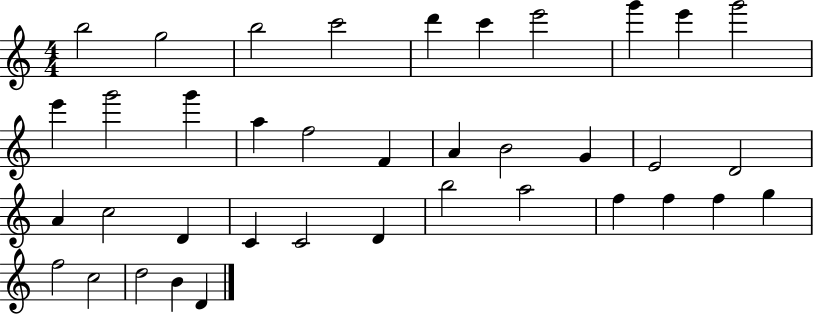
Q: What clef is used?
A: treble